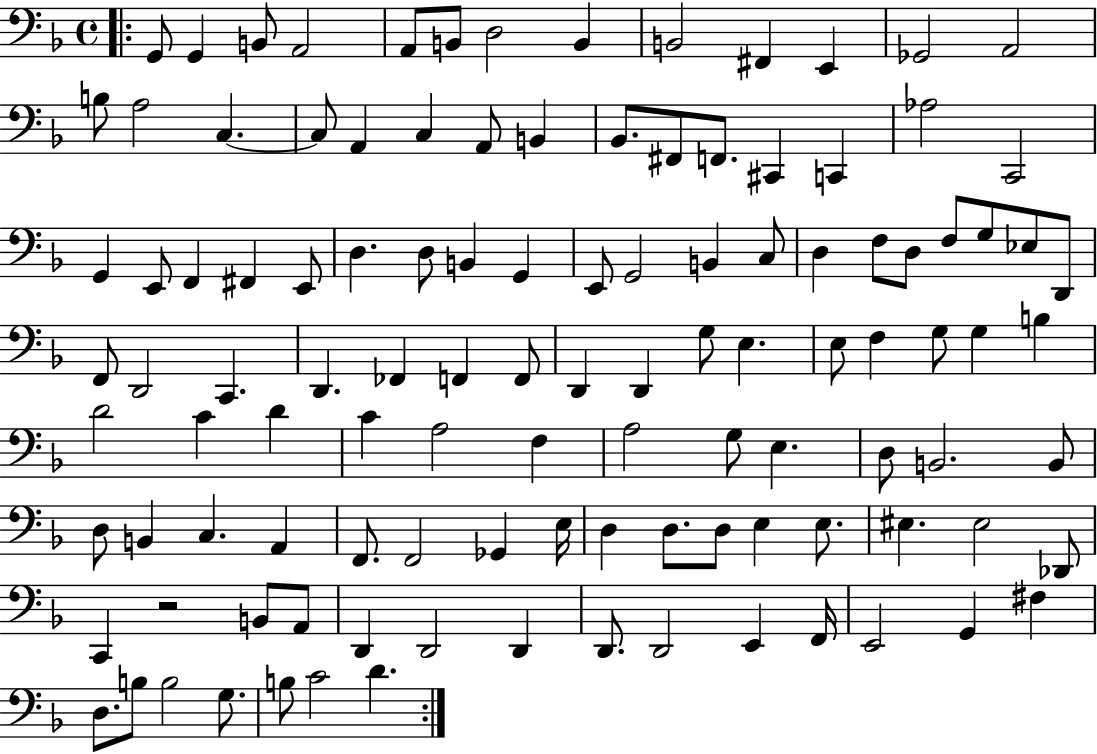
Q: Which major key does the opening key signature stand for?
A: F major